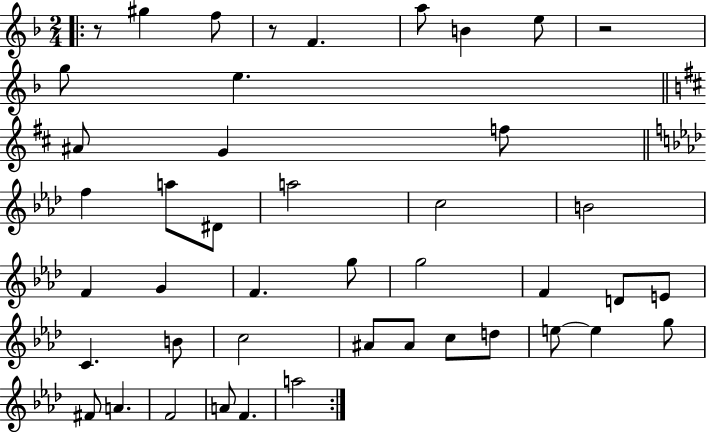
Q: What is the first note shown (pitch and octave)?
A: G#5